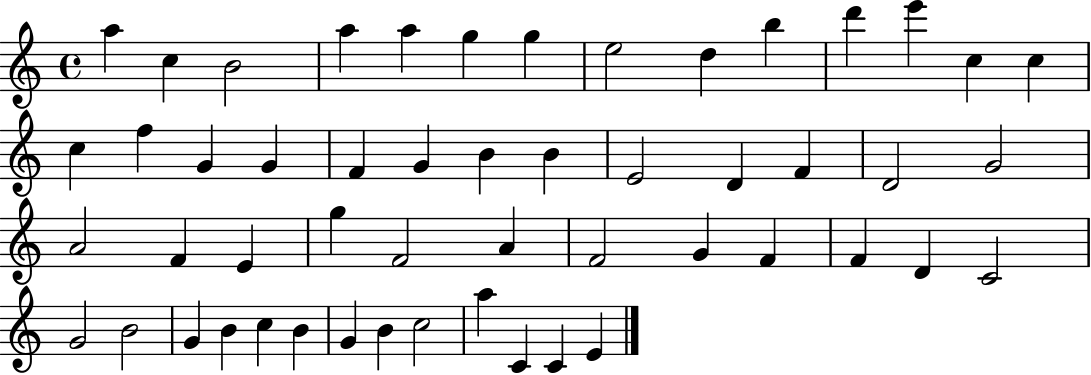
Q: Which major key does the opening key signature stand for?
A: C major